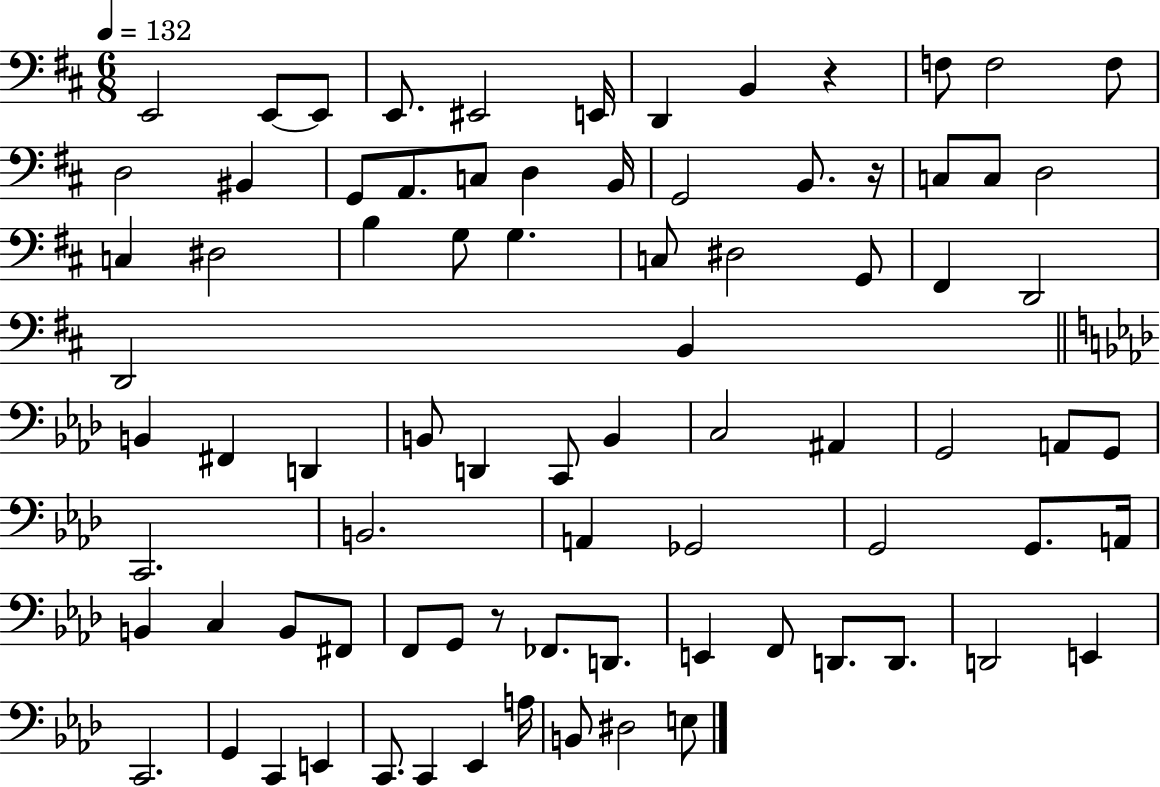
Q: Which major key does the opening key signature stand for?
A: D major